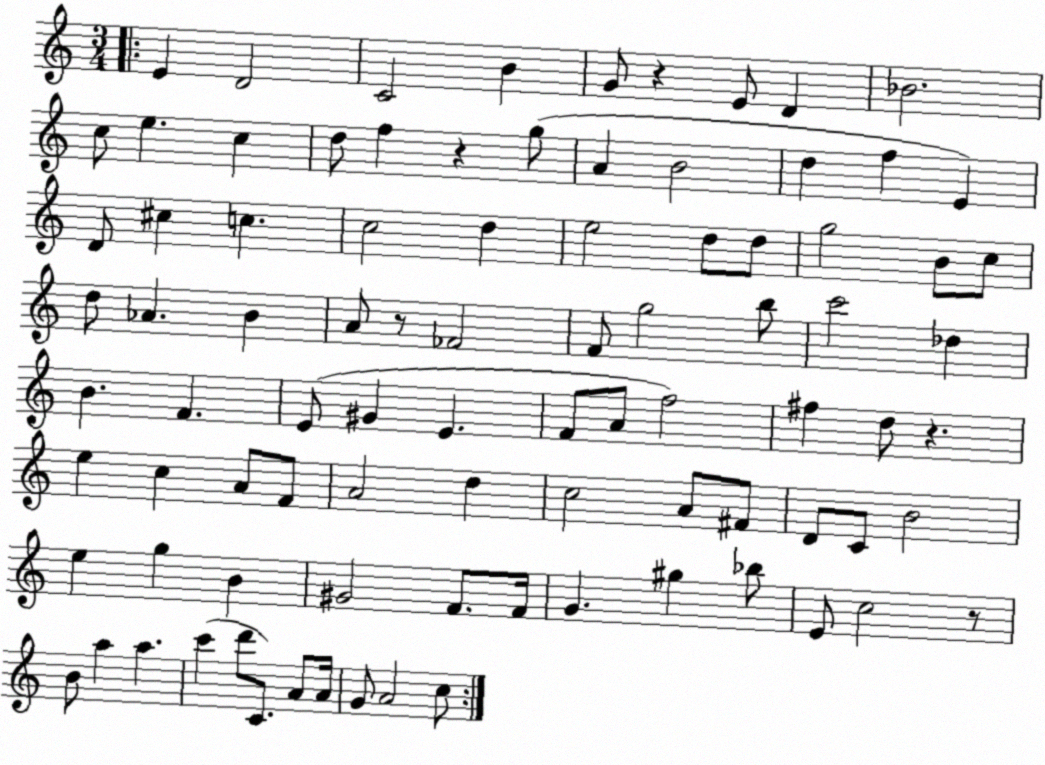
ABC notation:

X:1
T:
M:3/4
L:1/8
K:C
|: E2 D4 | C4 B2 | G z2 E D2 | _B6 |
c e3 c2 | d f2 z2 (g | A2 B4 | d2 f2 E2) |
D ^c2 =c3 | c4 d2 | e4 d d | g4 B c |
d _A3 B2 | A z _F4 | F g4 b | c'4 _d2 |
B3 F3 | (E ^G2 E3 | F A f4) | ^f2 d z3 |
e2 c2 A F | A4 d2 | c4 A ^F | D C B4 |
e2 g2 B2 | ^G4 F3/2 F/2 | G3 ^g2 _b | E c4 z |
B a2 a3 | (c'2 d' C3/2) A A/2 | G A4 c :|